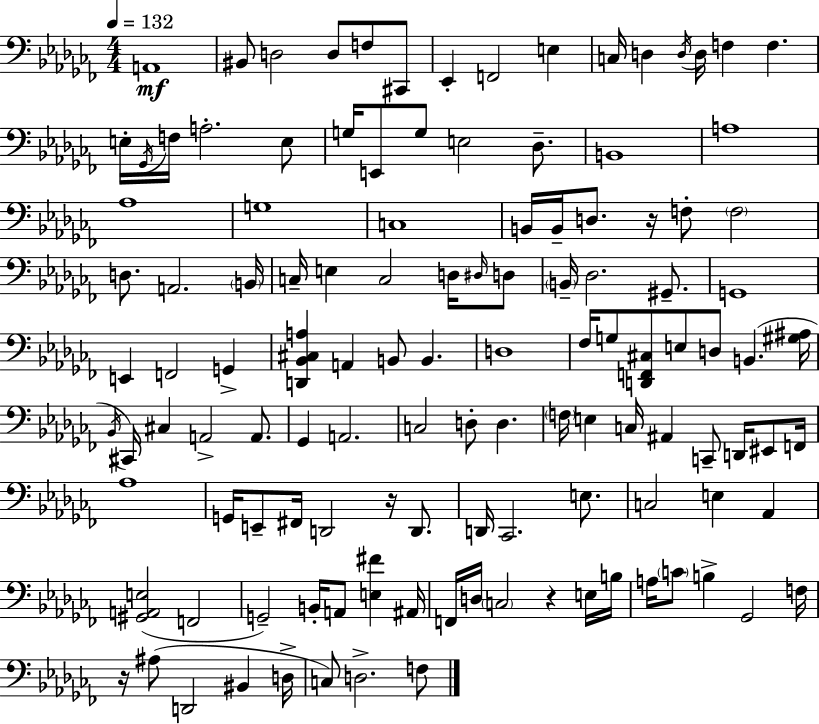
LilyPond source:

{
  \clef bass
  \numericTimeSignature
  \time 4/4
  \key aes \minor
  \tempo 4 = 132
  a,1\mf | bis,8 d2 d8 f8 cis,8 | ees,4-. f,2 e4 | c16 d4 \acciaccatura { d16 } d16 f4 f4. | \break e16-. \acciaccatura { ges,16 } f16 a2.-. e8 | g16 e,8 g8 e2 des8.-- | b,1 | a1 | \break aes1 | g1 | c1 | b,16 b,16-- d8. r16 f8-. \parenthesize f2 | \break d8. a,2. \parenthesize b,16 | c16-- e4 c2 d16 \grace { dis16 } d8 | \parenthesize b,16-- des2. gis,8.-- | g,1 | \break e,4 f,2 g,4-> | <d, bes, cis a>4 a,4 b,8 b,4. | d1 | fes16 g8 <d, f, cis>8 e8 d8 b,4.( <gis ais>16 | \break \acciaccatura { bes,16 } cis,16) cis4 a,2-> a,8. | ges,4 a,2. | c2 d8-. d4. | \parenthesize f16 e4 c16 ais,4 c,8-- d,16 eis,8 f,16 | \break aes1 | g,16 e,8-- fis,16 d,2 r16 d,8. | d,16 ces,2. e8. | c2 e4 aes,4 | \break <gis, a, e>2( f,2 | g,2--) b,16-. a,8 <e fis'>4 ais,16 | f,16 d16 \parenthesize c2 r4 e16 b16 | a16 \parenthesize c'8 b4-> ges,2 f16 | \break r16 ais8( d,2 bis,4 d16-> | c8) d2.-> f8 | \bar "|."
}